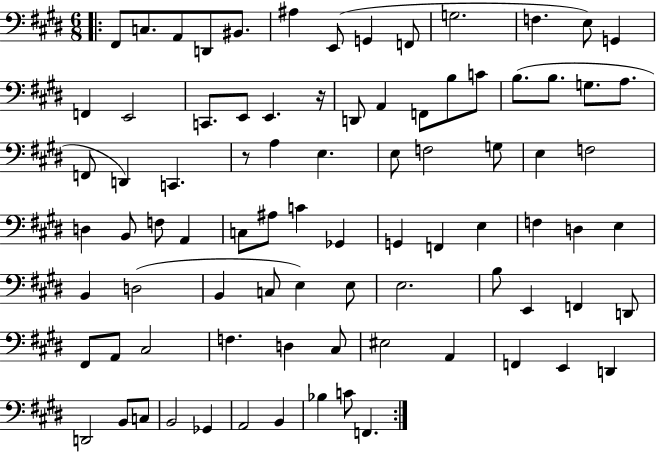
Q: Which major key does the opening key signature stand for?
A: E major